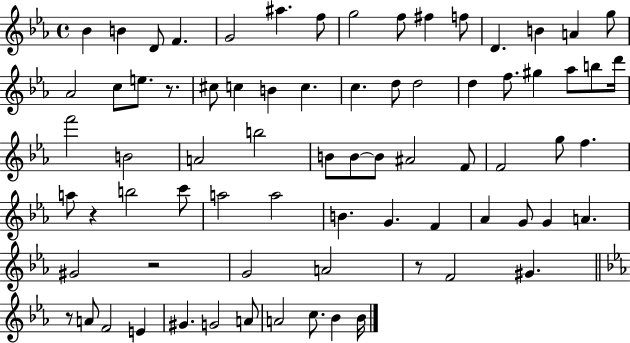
X:1
T:
M:C
L:1/8
K:Eb
B2 =B2 D F3 | G4 ^a3 f | g4 f ^f2 =f | D3 =B2 =A2 g |
A4 c =e3/2 z3/2 | ^c =c2 =B2 =c3 | c3 d d4 | d2 f3/2 ^g2 a =b d'/2 |
f'4 =B4 | =A4 =b4 | =B =B- =B ^A4 F | F4 g f3 |
=a z2 =b4 c' | =a4 =a4 | =B3 G3 F2 | A2 G G2 =A3 |
^G4 z4 | G4 =A4 | z F4 ^G3 ||
K:Eb
z =A F4 =E2 | ^G3 =G4 =A | =A4 c3/2 B2 B/2 |]